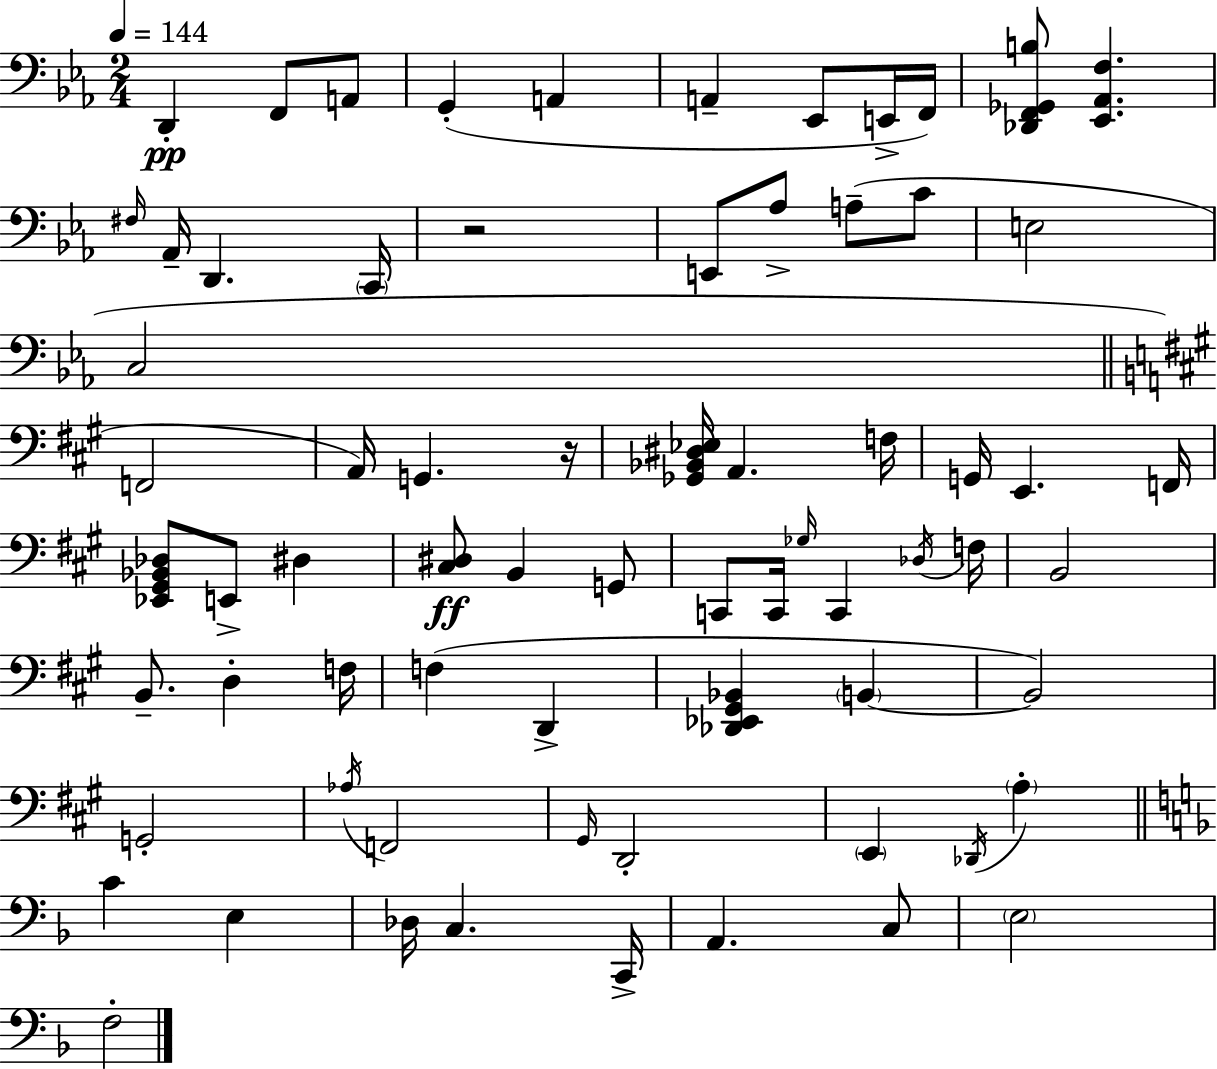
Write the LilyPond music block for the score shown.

{
  \clef bass
  \numericTimeSignature
  \time 2/4
  \key c \minor
  \tempo 4 = 144
  d,4-.\pp f,8 a,8 | g,4-.( a,4 | a,4-- ees,8 e,16-> f,16) | <des, f, ges, b>8 <ees, aes, f>4. | \break \grace { fis16 } aes,16-- d,4. \parenthesize c,16 | r2 | e,8 aes8-> a8--( c'8 | e2 | \break c2 | \bar "||" \break \key a \major f,2 | a,16) g,4. r16 | <ges, bes, dis ees>16 a,4. f16 | g,16 e,4. f,16 | \break <ees, gis, bes, des>8 e,8-> dis4 | <cis dis>8\ff b,4 g,8 | c,8 c,16 \grace { ges16 } c,4 \acciaccatura { des16 } f16 | b,2 | \break b,8.-- d4-. f16 | f4( d,4-> | <des, ees, gis, bes,>4 \parenthesize b,4~ | b,2) | \break g,2-. | \acciaccatura { aes16 } f,2 | \grace { gis,16 } d,2-. | \parenthesize e,4 \acciaccatura { des,16 } \parenthesize a4-. | \break \bar "||" \break \key f \major c'4 e4 | des16 c4. c,16-> | a,4. c8 | \parenthesize e2 | \break f2-. | \bar "|."
}